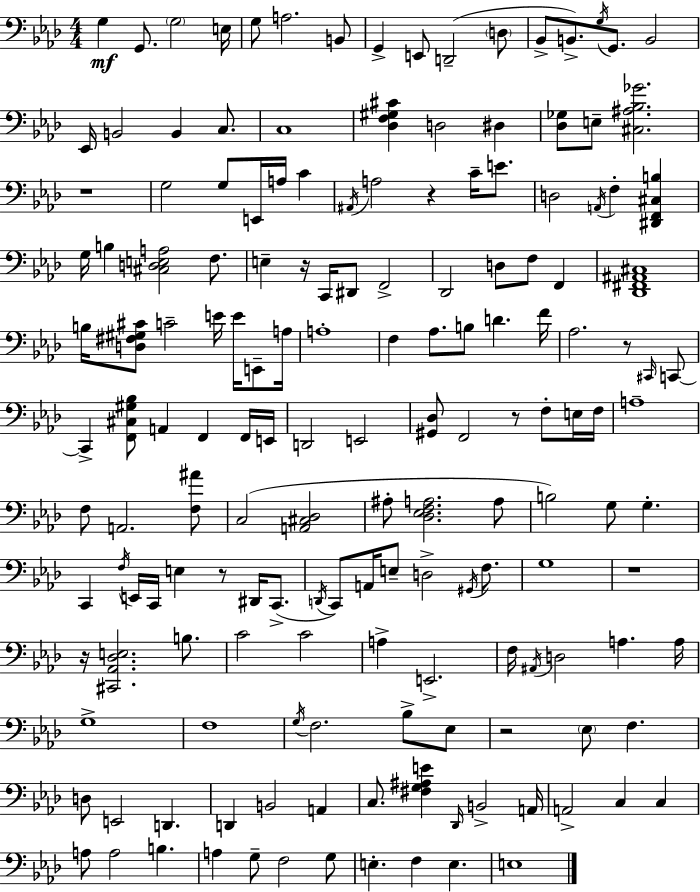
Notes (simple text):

G3/q G2/e. G3/h E3/s G3/e A3/h. B2/e G2/q E2/e D2/h D3/e Bb2/e B2/e. {G3/s} G2/e. B2/h Eb2/s B2/h B2/q C3/e. C3/w [Db3,F3,G#3,C#4]/q D3/h D#3/q [Db3,Gb3]/e E3/e [C#3,A#3,Bb3,Gb4]/h. R/w G3/h G3/e E2/s A3/s C4/q {A#2/s} A3/h R/q C4/s E4/e. D3/h {A2/s} F3/q [D#2,F2,C#3,B3]/q G3/s B3/q [C#3,D3,E3,A3]/h F3/e. E3/q R/s C2/s D#2/e F2/h Db2/h D3/e F3/e F2/q [Db2,F#2,A#2,C#3]/w B3/s [D3,F#3,G#3,C#4]/e C4/h E4/s E4/s E2/e A3/s A3/w F3/q Ab3/e. B3/e D4/q. F4/s Ab3/h. R/e {C#2/s} C2/e C2/q [F2,C#3,G#3,Bb3]/e A2/q F2/q F2/s E2/s D2/h E2/h [G#2,Db3]/e F2/h R/e F3/e E3/s F3/s A3/w F3/e A2/h. [F3,A#4]/e C3/h [A2,C#3,Db3]/h A#3/e [Db3,Eb3,F3,A3]/h. A3/e B3/h G3/e G3/q. C2/q {F3/s} E2/s C2/s E3/q R/e D#2/s C2/e. {D2/s} C2/e A2/s E3/e D3/h {G#2/s} F3/e. G3/w R/w R/s [C#2,Ab2,Db3,E3]/h. B3/e. C4/h C4/h A3/q E2/h. F3/s {A#2/s} D3/h A3/q. A3/s G3/w F3/w {G3/s} F3/h. Bb3/e Eb3/e R/h Eb3/e F3/q. D3/e E2/h D2/q. D2/q B2/h A2/q C3/e. [F#3,G3,A#3,E4]/q {Db2/s} B2/h A2/s A2/h C3/q C3/q A3/e A3/h B3/q. A3/q G3/e F3/h G3/e E3/q. F3/q E3/q. E3/w